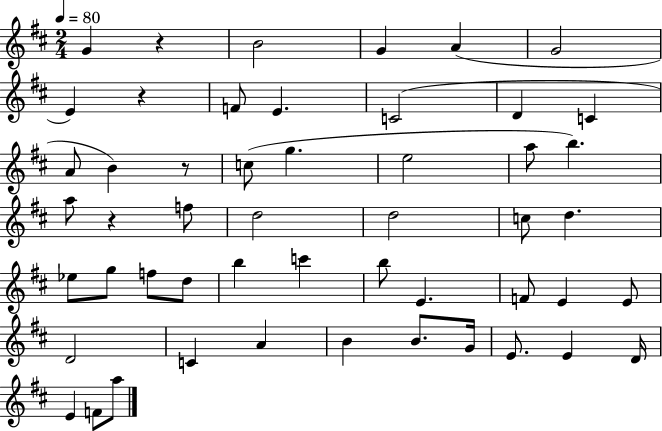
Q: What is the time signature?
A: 2/4